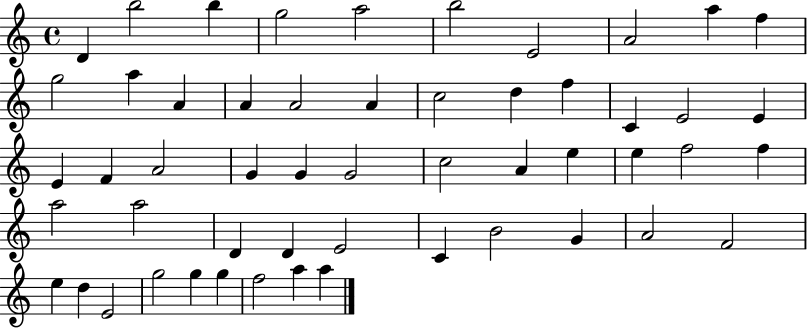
D4/q B5/h B5/q G5/h A5/h B5/h E4/h A4/h A5/q F5/q G5/h A5/q A4/q A4/q A4/h A4/q C5/h D5/q F5/q C4/q E4/h E4/q E4/q F4/q A4/h G4/q G4/q G4/h C5/h A4/q E5/q E5/q F5/h F5/q A5/h A5/h D4/q D4/q E4/h C4/q B4/h G4/q A4/h F4/h E5/q D5/q E4/h G5/h G5/q G5/q F5/h A5/q A5/q